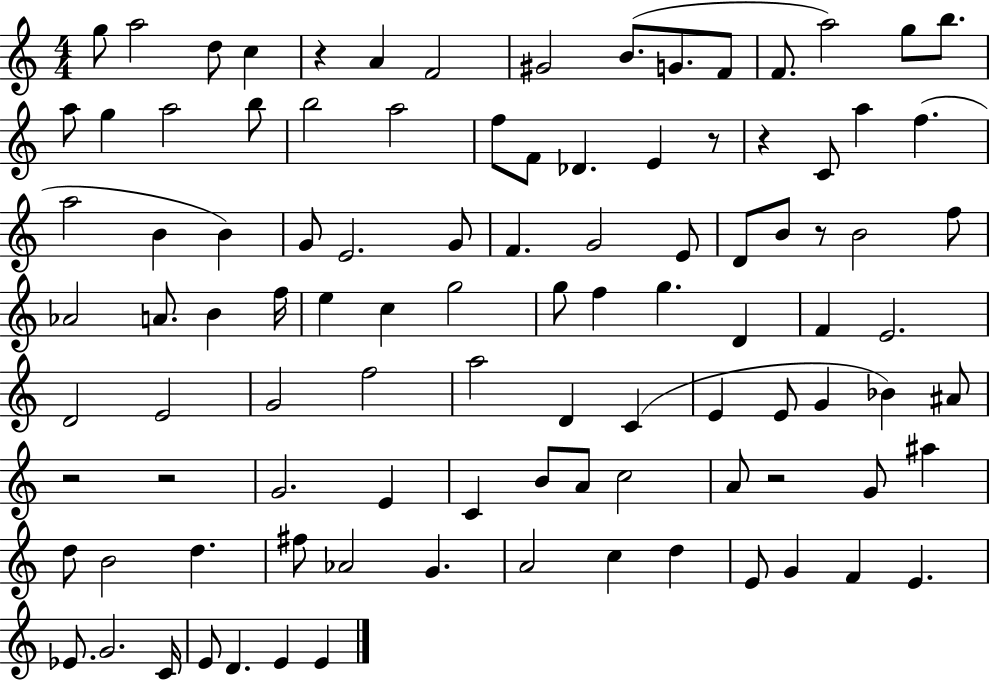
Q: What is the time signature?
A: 4/4